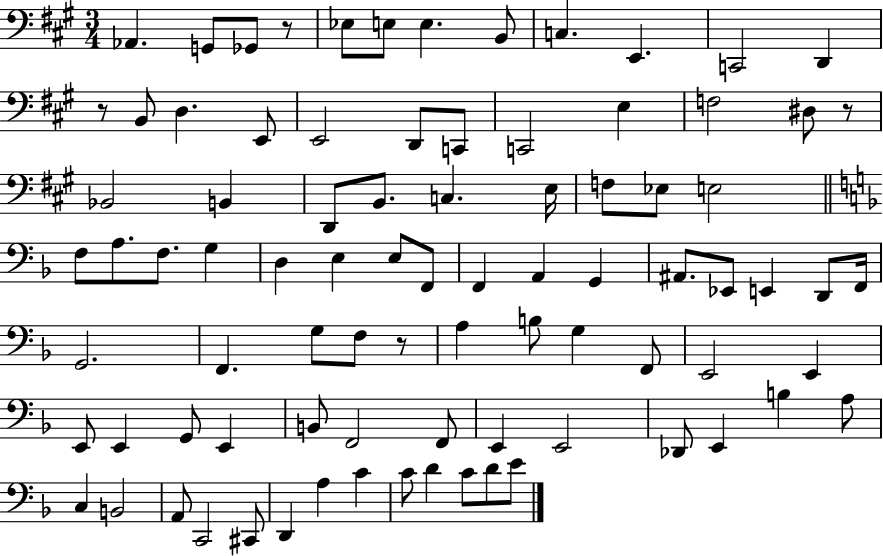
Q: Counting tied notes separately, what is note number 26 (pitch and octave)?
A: C3